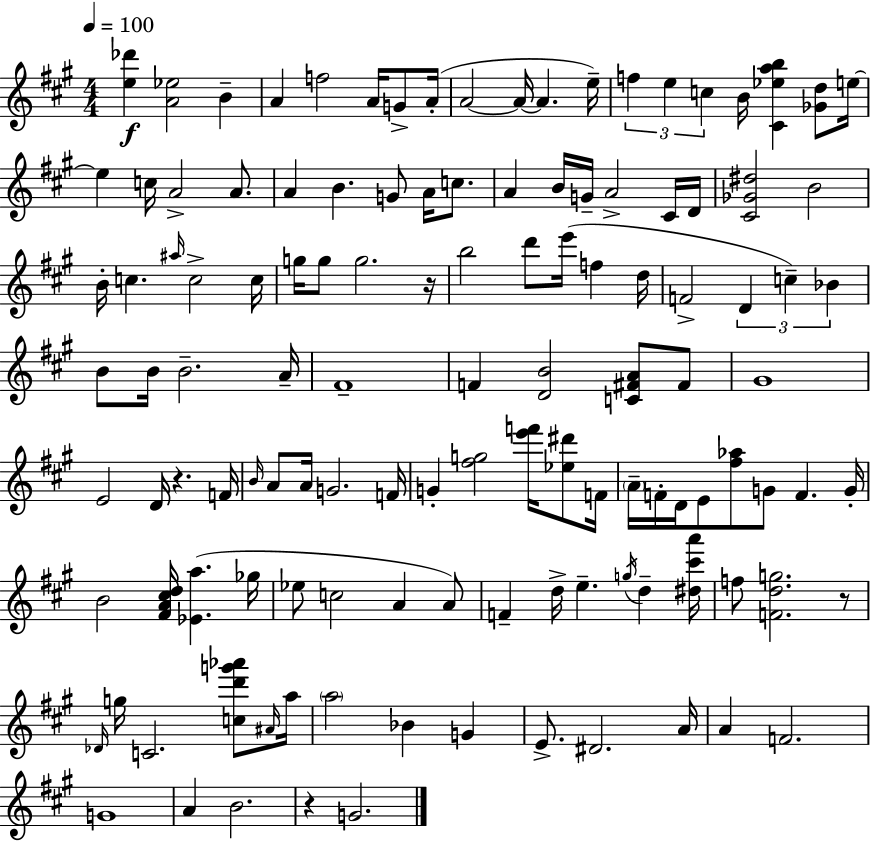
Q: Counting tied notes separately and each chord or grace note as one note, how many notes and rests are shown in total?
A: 122